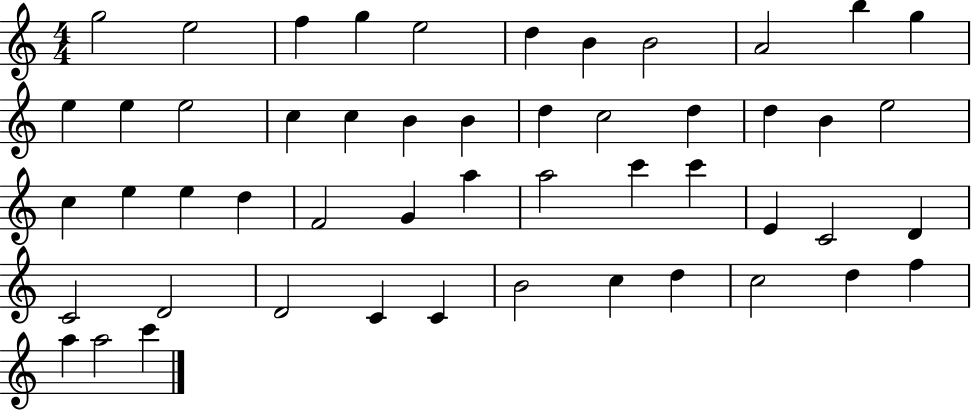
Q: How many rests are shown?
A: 0